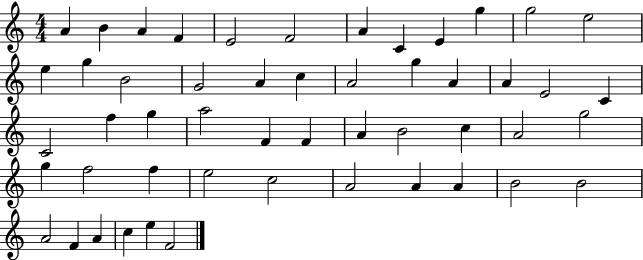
{
  \clef treble
  \numericTimeSignature
  \time 4/4
  \key c \major
  a'4 b'4 a'4 f'4 | e'2 f'2 | a'4 c'4 e'4 g''4 | g''2 e''2 | \break e''4 g''4 b'2 | g'2 a'4 c''4 | a'2 g''4 a'4 | a'4 e'2 c'4 | \break c'2 f''4 g''4 | a''2 f'4 f'4 | a'4 b'2 c''4 | a'2 g''2 | \break g''4 f''2 f''4 | e''2 c''2 | a'2 a'4 a'4 | b'2 b'2 | \break a'2 f'4 a'4 | c''4 e''4 f'2 | \bar "|."
}